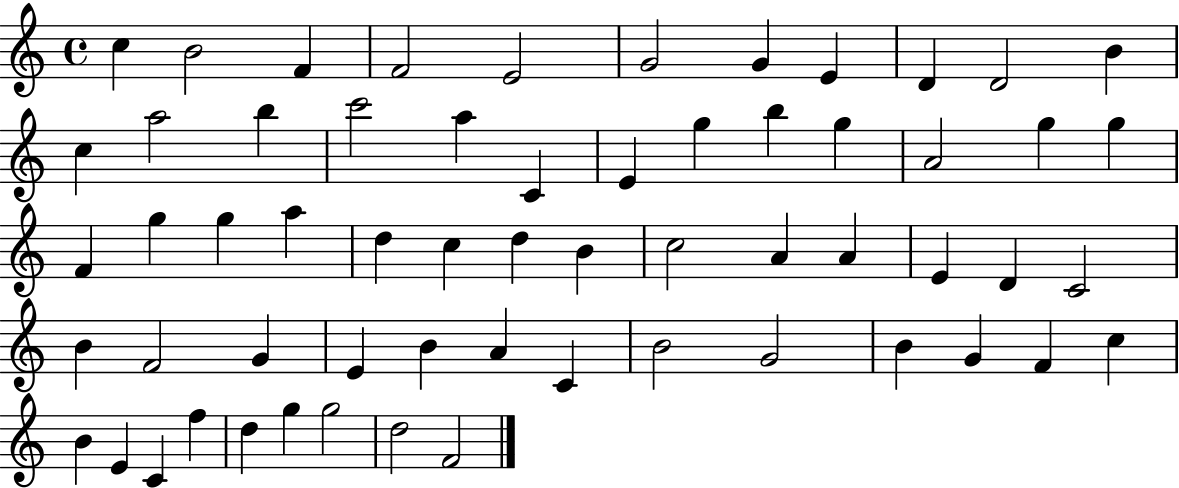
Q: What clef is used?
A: treble